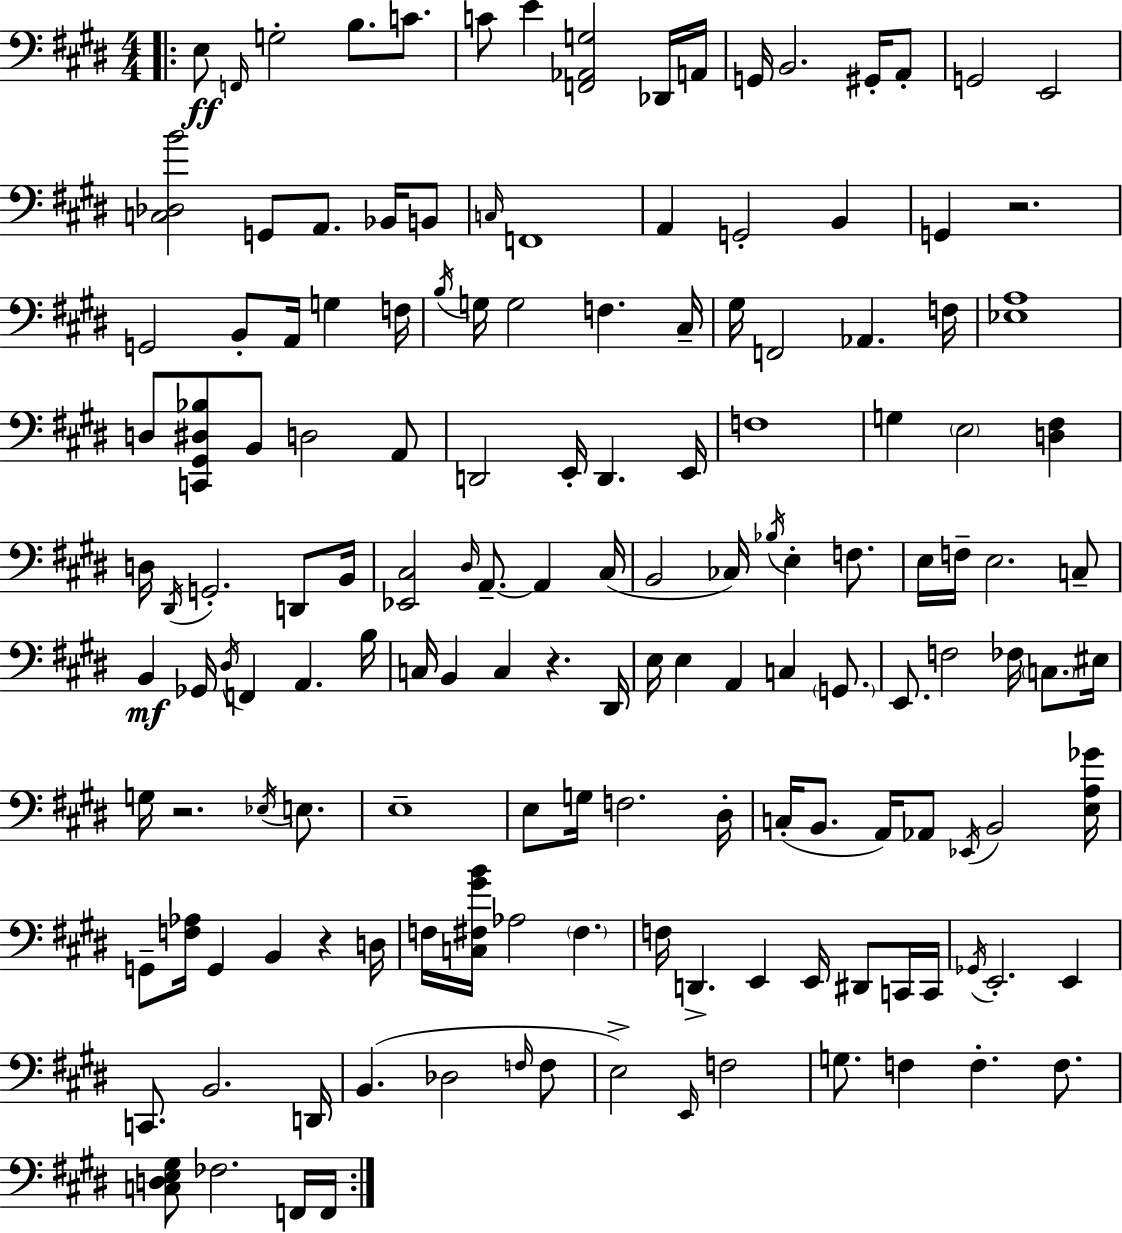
E3/e {F2/s} G3/h B3/e. C4/e. C4/e E4/q [F2,Ab2,G3]/h Db2/s A2/s G2/s B2/h. G#2/s A2/e G2/h E2/h [C3,Db3,B4]/h G2/e A2/e. Bb2/s B2/e {C3/s} F2/w A2/q G2/h B2/q G2/q R/h. G2/h B2/e A2/s G3/q F3/s {B3/s} G3/s G3/h F3/q. C#3/s G#3/s F2/h Ab2/q. F3/s [Eb3,A3]/w D3/e [C2,G#2,D#3,Bb3]/e B2/e D3/h A2/e D2/h E2/s D2/q. E2/s F3/w G3/q E3/h [D3,F#3]/q D3/s {D#2/s} G2/h. D2/e B2/s [Eb2,C#3]/h {D#3/s} A2/e. A2/q C#3/s B2/h Cb3/s {Bb3/s} E3/q F3/e. E3/s F3/s E3/h. C3/e B2/q Gb2/s {D#3/s} F2/q A2/q. B3/s C3/s B2/q C3/q R/q. D#2/s E3/s E3/q A2/q C3/q G2/e. E2/e. F3/h Fb3/s C3/e. E#3/s G3/s R/h. {Eb3/s} E3/e. E3/w E3/e G3/s F3/h. D#3/s C3/s B2/e. A2/s Ab2/e {Eb2/s} B2/h [E3,A3,Gb4]/s G2/e [F3,Ab3]/s G2/q B2/q R/q D3/s F3/s [C3,F#3,G#4,B4]/s Ab3/h F#3/q. F3/s D2/q. E2/q E2/s D#2/e C2/s C2/s {Gb2/s} E2/h. E2/q C2/e. B2/h. D2/s B2/q. Db3/h {F3/s} F3/e E3/h {E2/s} F3/h G3/e. F3/q F3/q. F3/e. [C3,D3,E3,G#3]/e Fb3/h. F2/s F2/s